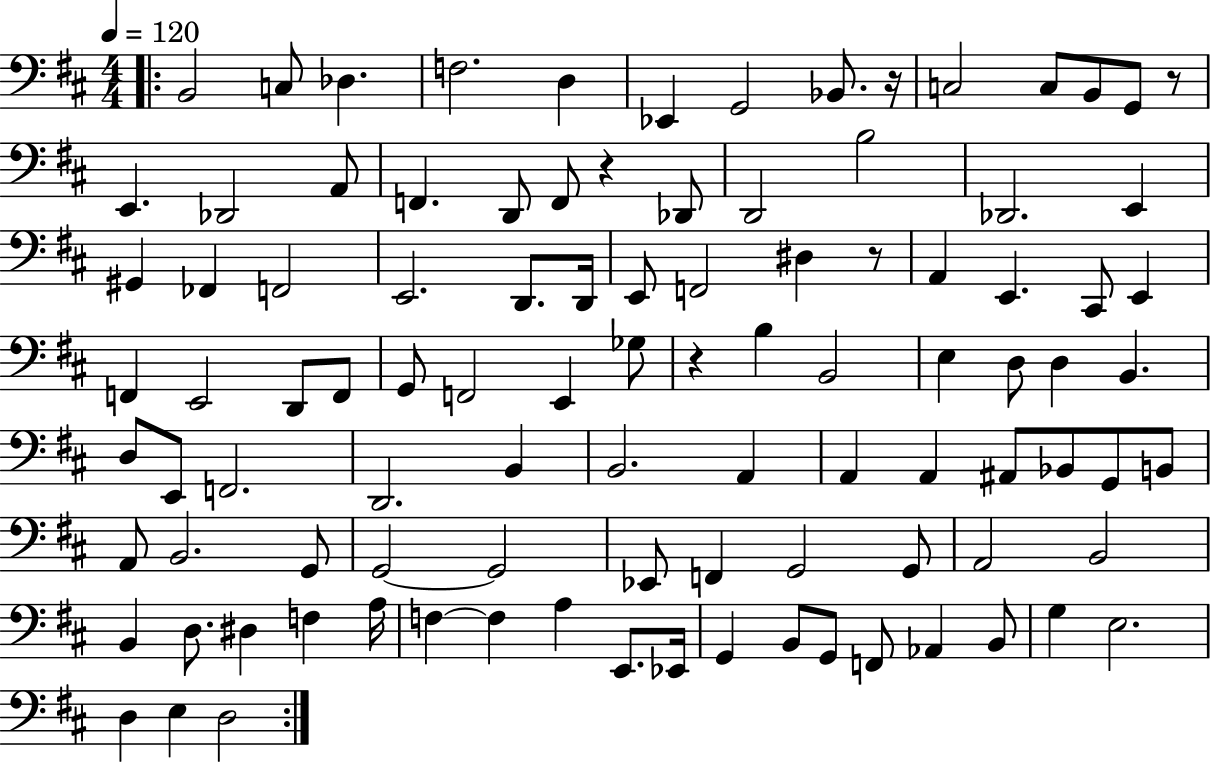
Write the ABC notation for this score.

X:1
T:
M:4/4
L:1/8
Q:1/4=120
K:D clef=bass
|: B,,4 =C, _D,3 | =F,6 D,2 | _E,,2 G,,4 _B,,3/2 z/2 | =C,4 =C, B,, G,, z |
E,,3 _D,,4 A,, | =F,,3 D,, =F,, z2 _D,, | D,,4 B,4 | _D,,6 E,,2 |
^G,,2 _F,,2 =F,,4 | E,,6 D,,3/2 D,,/2 | E,, =F,,4 ^D,2 z | A,,2 E,,3 C,, E,,2 |
=F,,2 E,,4 D,, =F,, | G,, =F,,4 E,,2 _G, | z2 B,2 B,,4 | E,2 D, D,2 B,,3 |
D, E,, =F,,6 | D,,6 B,,2 | B,,6 A,,2 | A,,2 A,,2 ^A,, _B,, G,, =B,, |
A,, B,,6 G,, | G,,4- G,,4 | _E,, =F,,2 G,,4 G,, | A,,4 B,,4 |
B,,2 D,3/2 ^D,2 =F,2 A,/2 | =F,2- =F,2 A,2 E,,3/2 _E,,/2 | G,,2 B,, G,, =F,, _A,,2 B,, | G,2 E,6 |
D,2 E,2 D,4 :|